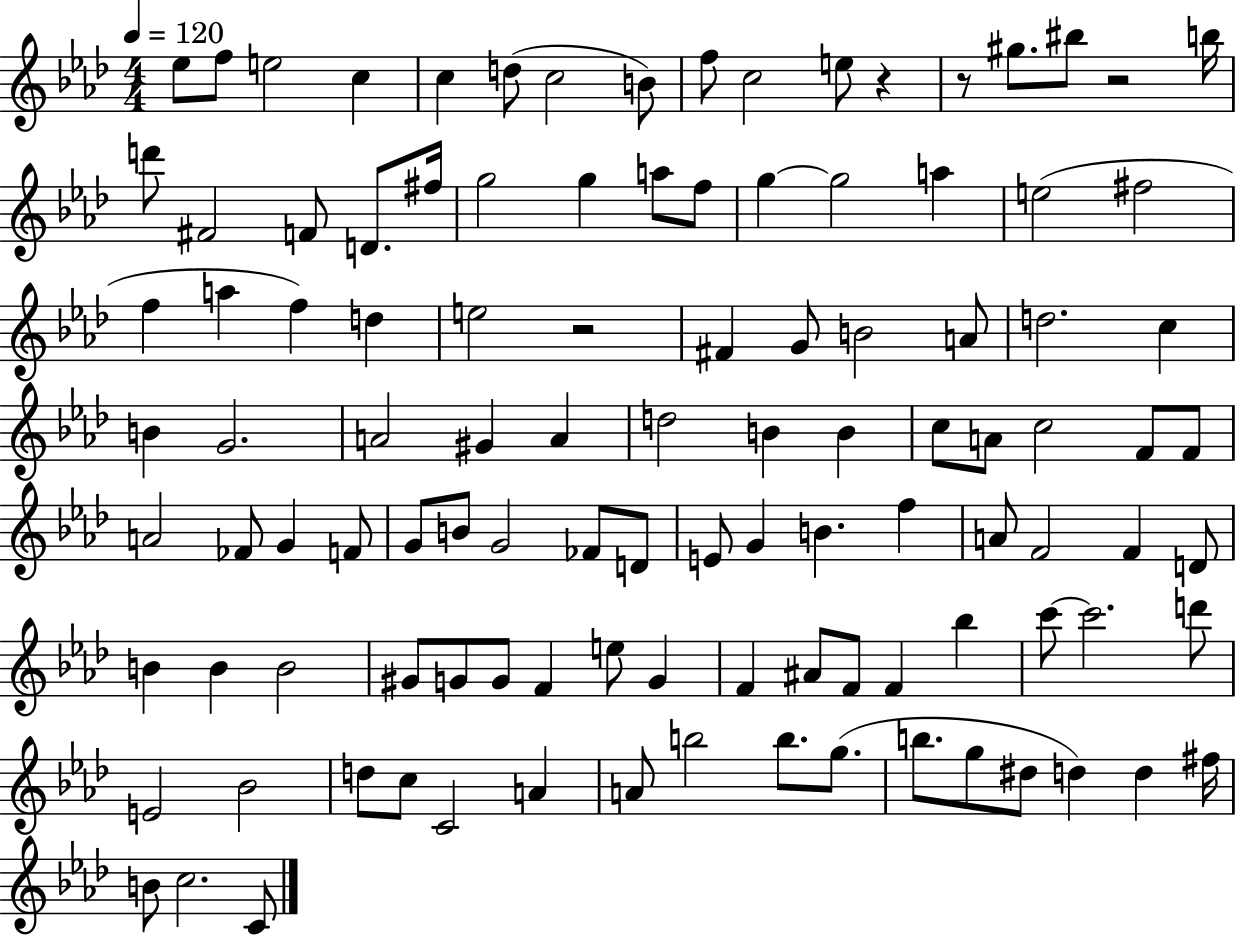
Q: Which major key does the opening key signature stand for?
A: Ab major